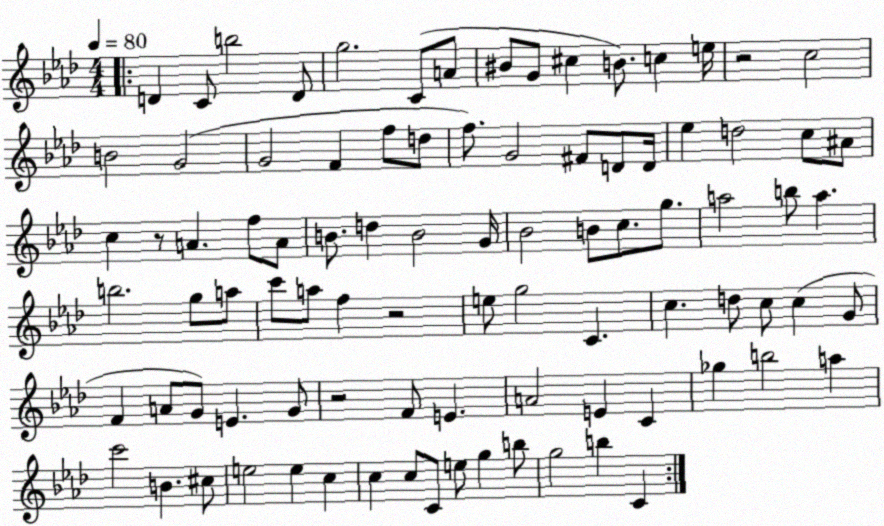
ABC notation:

X:1
T:
M:4/4
L:1/8
Q:1/4=80
K:Ab
|: =D2 C =b4 =D | g6 (C =A | ^B G ^c2 =B3/2) =c2 =e/2 | z4 c4 |
=B4 (G4 | G4 F2 f =d | f3/2) G4 ^F =D =D/2 | e2 =d4 c ^A |
c2 z =A3 f =A | =B3/2 =d2 =B4 G/2 | B4 =B c3/2 g3/2 | =a4 =b =a3 |
=b6 g =a | c' =a f2 z4 | =e g4 C3 | c3 =d c (c2 G |
F2 =A G) =E3 G | z4 F =E3 | =A4 =E2 C2 | _g2 =b4 =a2 |
c'4 =B3 ^c | =e4 =e2 c2 | c2 c C =e g2 =b | g4 =b2 C2 :|